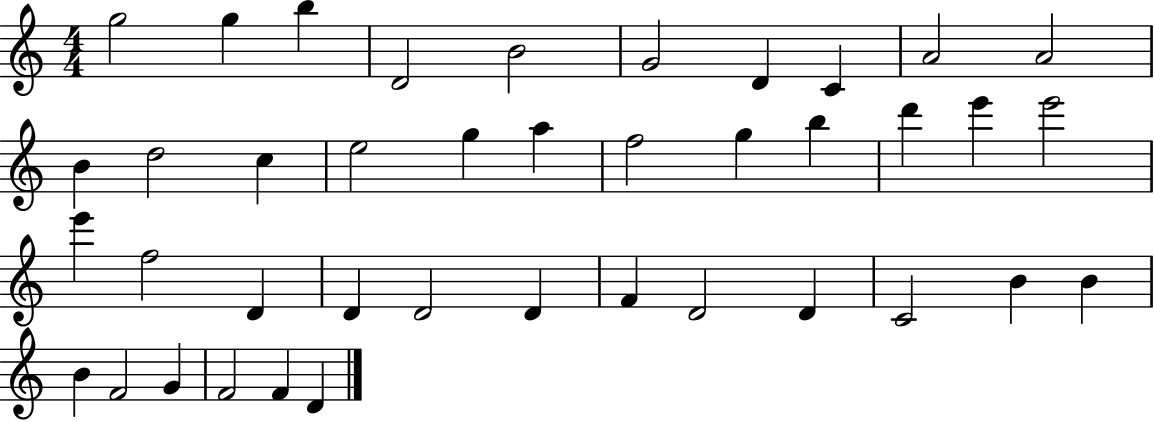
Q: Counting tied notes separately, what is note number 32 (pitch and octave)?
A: C4